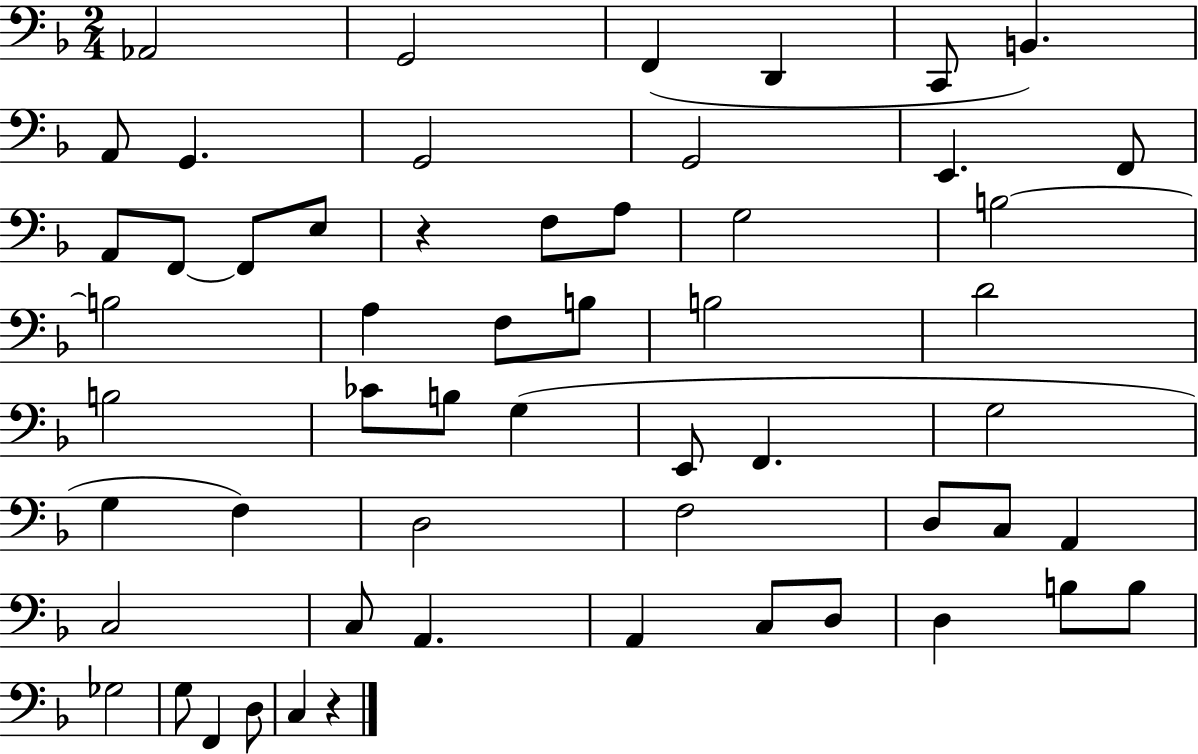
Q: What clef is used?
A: bass